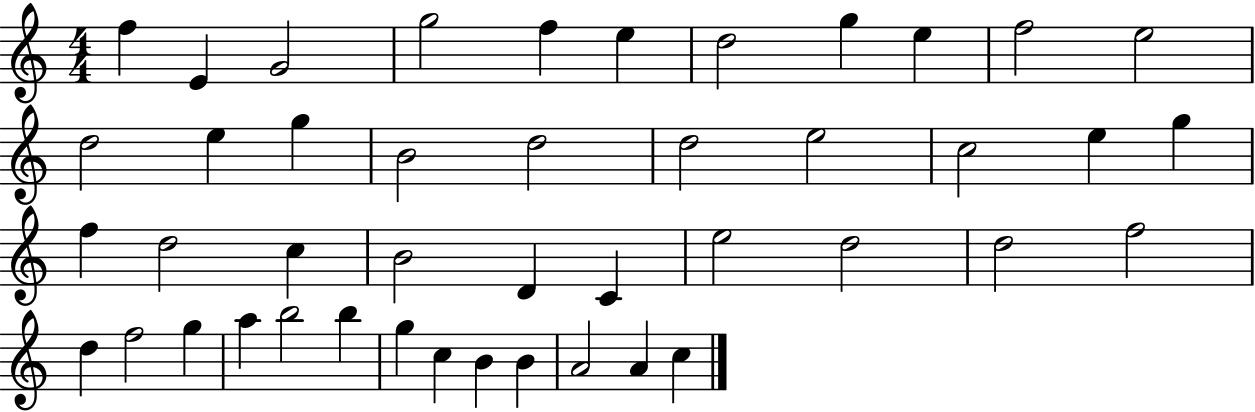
F5/q E4/q G4/h G5/h F5/q E5/q D5/h G5/q E5/q F5/h E5/h D5/h E5/q G5/q B4/h D5/h D5/h E5/h C5/h E5/q G5/q F5/q D5/h C5/q B4/h D4/q C4/q E5/h D5/h D5/h F5/h D5/q F5/h G5/q A5/q B5/h B5/q G5/q C5/q B4/q B4/q A4/h A4/q C5/q